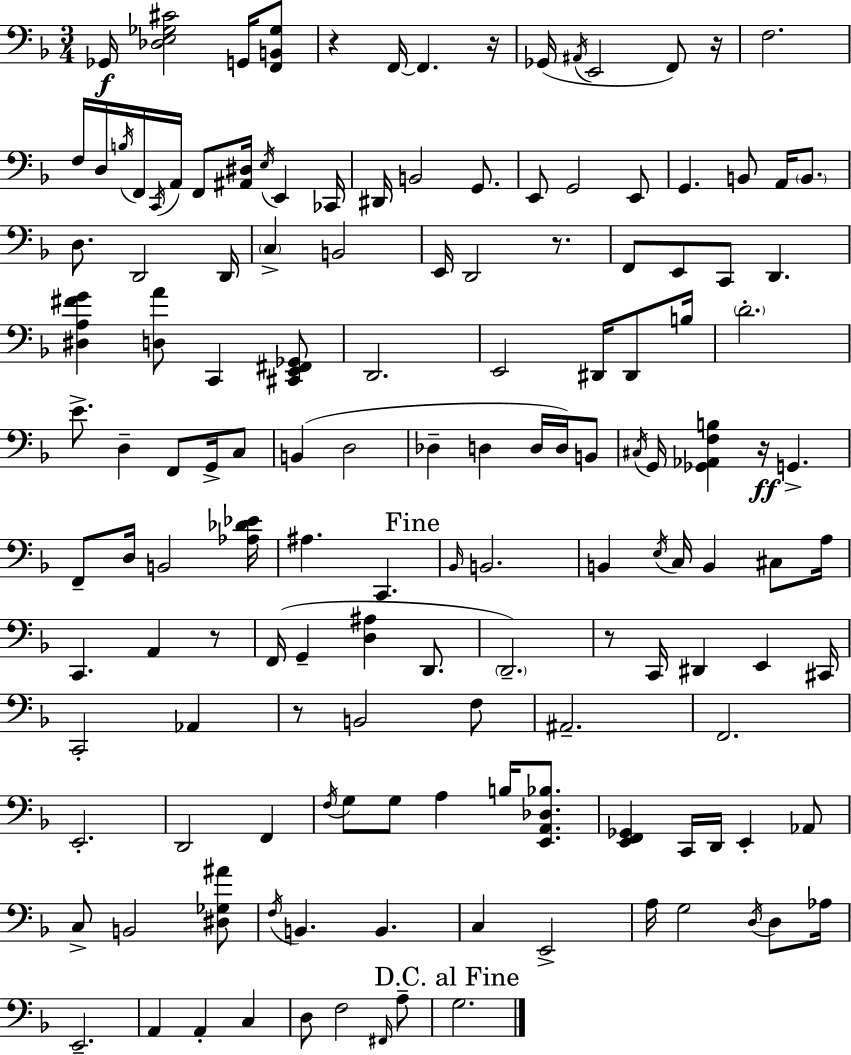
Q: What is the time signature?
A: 3/4